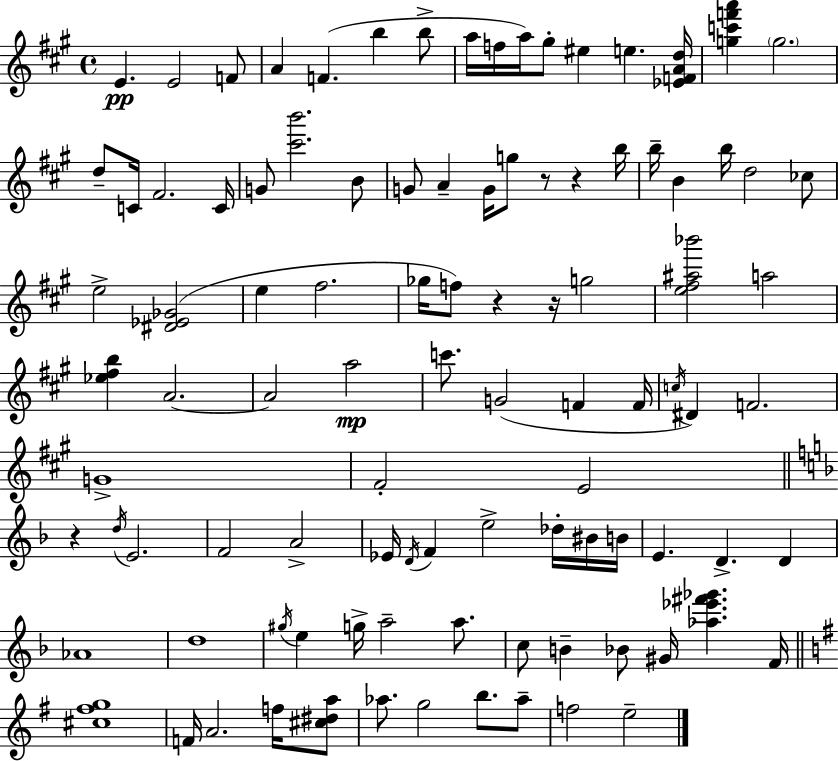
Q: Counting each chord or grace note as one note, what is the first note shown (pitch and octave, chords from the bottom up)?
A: E4